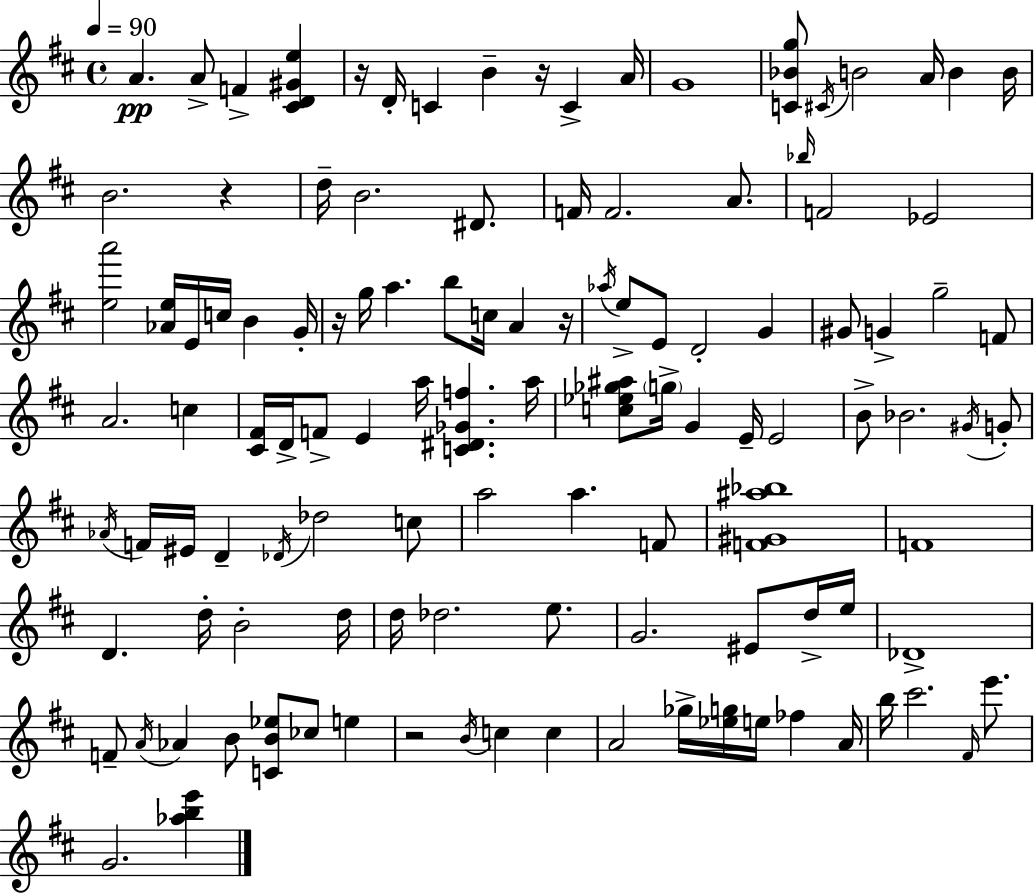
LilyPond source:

{
  \clef treble
  \time 4/4
  \defaultTimeSignature
  \key d \major
  \tempo 4 = 90
  a'4.\pp a'8-> f'4-> <cis' d' gis' e''>4 | r16 d'16-. c'4 b'4-- r16 c'4-> a'16 | g'1 | <c' bes' g''>8 \acciaccatura { cis'16 } b'2 a'16 b'4 b'16 | \break b'2. r4 | d''16-- b'2. dis'8. | f'16 f'2. a'8. | \grace { bes''16 } f'2 ees'2 | \break <e'' a'''>2 <aes' e''>16 e'16 c''16 b'4 g'16-. | r16 g''16 a''4. b''8 c''16 a'4 r16 | \acciaccatura { aes''16 } e''8-> e'8 d'2-. g'4 | gis'8 g'4-> g''2-- f'8 | \break a'2. c''4 | <cis' fis'>16 d'16-> f'8-> e'4 a''16 <c' dis' ges' f''>4. a''16 | <c'' ees'' ges'' ais''>8 \parenthesize g''16-> g'4 e'16-- e'2 | b'8-> bes'2. \acciaccatura { gis'16 } g'8-. | \break \acciaccatura { aes'16 } f'16 eis'16 d'4-- \acciaccatura { des'16 } des''2 c''8 | a''2 a''4. f'8 | <f' gis' ais'' bes''>1 | f'1 | \break d'4. d''16-. b'2-. d''16 | d''16 des''2. e''8. | g'2. eis'8 d''16-> e''16 | des'1-> | \break f'8-- \acciaccatura { a'16 } aes'4 b'8 <c' b' ees''>8 ces''8 e''4 | r2 \acciaccatura { b'16 } c''4 c''4 | a'2 ges''16-> <ees'' g''>16 e''16 fes''4 a'16 | b''16 cis'''2. \grace { fis'16 } e'''8. | \break g'2. <aes'' b'' e'''>4 | \bar "|."
}